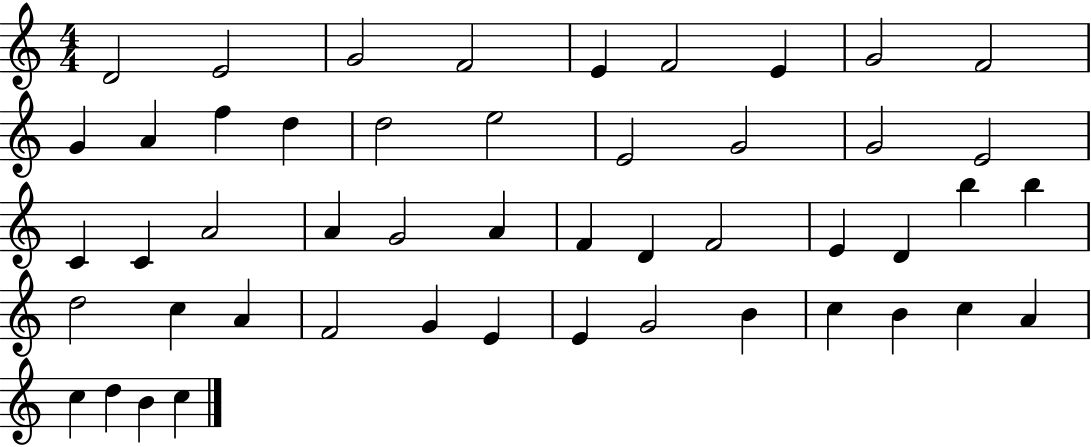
X:1
T:
M:4/4
L:1/8
K:C
D4 E4 | G4 F4 | E2 F4 E2 | G4 F4 |
G2 A2 f2 d2 | d4 e4 | E4 G4 | G4 E4 |
C2 C2 A4 | A2 G4 A2 | F2 D2 F4 | E2 D2 b2 b2 |
d4 c2 A2 | F4 G2 E2 | E2 G4 B2 | c2 B2 c2 A2 |
c2 d2 B2 c2 |]